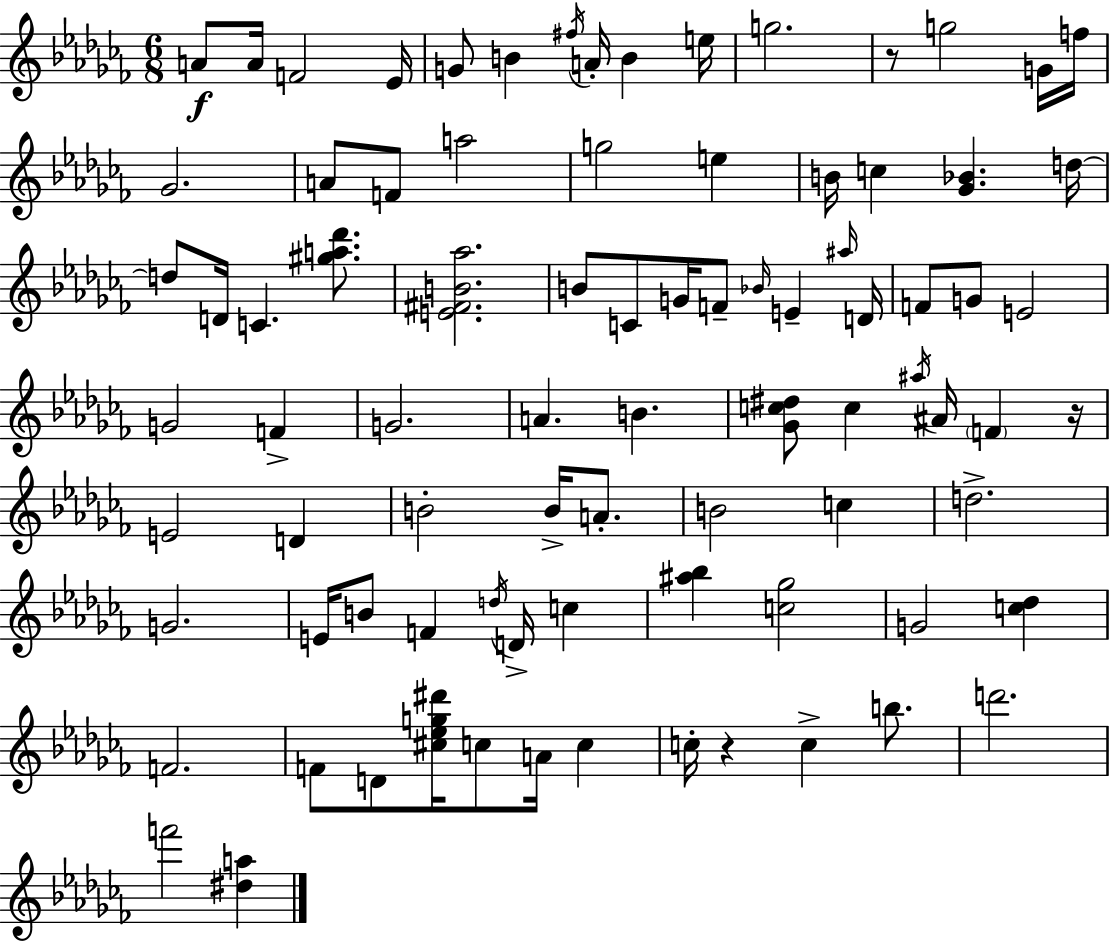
A4/e A4/s F4/h Eb4/s G4/e B4/q {F#5/s} A4/s B4/q E5/s G5/h. R/e G5/h G4/s F5/s Gb4/h. A4/e F4/e A5/h G5/h E5/q B4/s C5/q [Gb4,Bb4]/q. D5/s D5/e D4/s C4/q. [G#5,A5,Db6]/e. [E4,F#4,B4,Ab5]/h. B4/e C4/e G4/s F4/e {Bb4/s} E4/q {A#5/s} D4/s F4/e G4/e E4/h G4/h F4/q G4/h. A4/q. B4/q. [Gb4,C5,D#5]/e C5/q {A#5/s} A#4/s F4/q R/s E4/h D4/q B4/h B4/s A4/e. B4/h C5/q D5/h. G4/h. E4/s B4/e F4/q {D5/s} D4/s C5/q [A#5,Bb5]/q [C5,Gb5]/h G4/h [C5,Db5]/q F4/h. F4/e D4/e [C#5,Eb5,G5,D#6]/s C5/e A4/s C5/q C5/s R/q C5/q B5/e. D6/h. F6/h [D#5,A5]/q